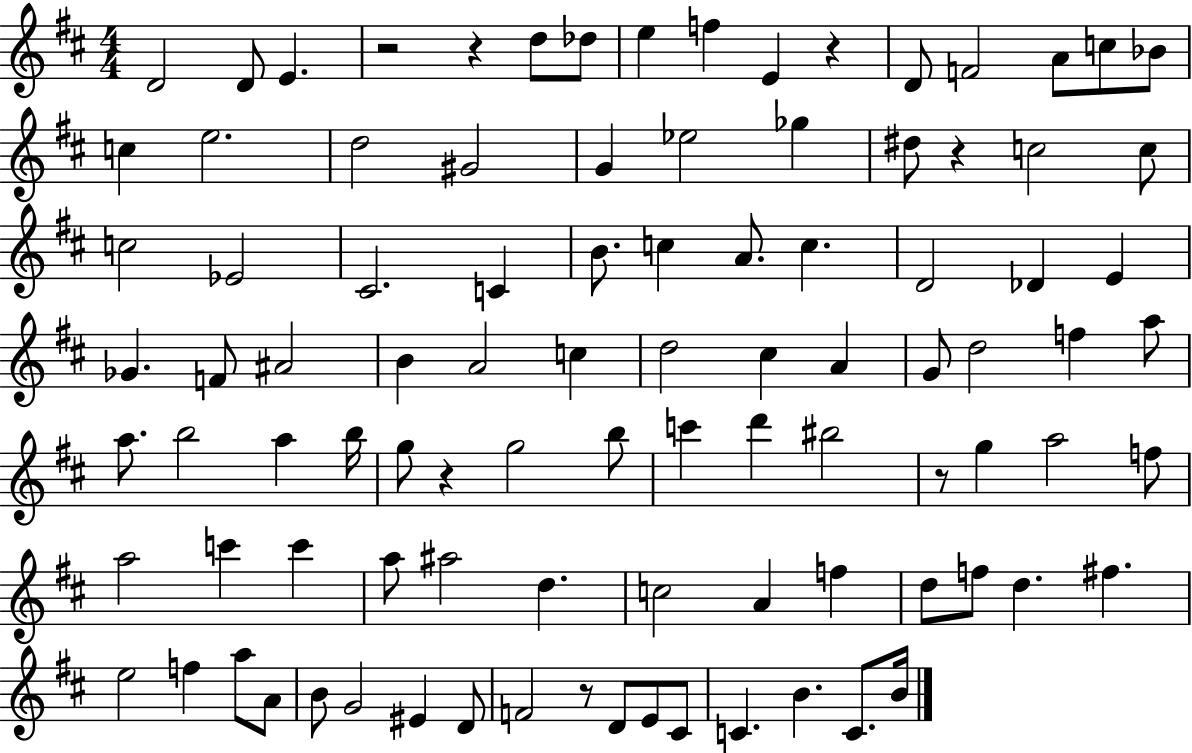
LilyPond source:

{
  \clef treble
  \numericTimeSignature
  \time 4/4
  \key d \major
  d'2 d'8 e'4. | r2 r4 d''8 des''8 | e''4 f''4 e'4 r4 | d'8 f'2 a'8 c''8 bes'8 | \break c''4 e''2. | d''2 gis'2 | g'4 ees''2 ges''4 | dis''8 r4 c''2 c''8 | \break c''2 ees'2 | cis'2. c'4 | b'8. c''4 a'8. c''4. | d'2 des'4 e'4 | \break ges'4. f'8 ais'2 | b'4 a'2 c''4 | d''2 cis''4 a'4 | g'8 d''2 f''4 a''8 | \break a''8. b''2 a''4 b''16 | g''8 r4 g''2 b''8 | c'''4 d'''4 bis''2 | r8 g''4 a''2 f''8 | \break a''2 c'''4 c'''4 | a''8 ais''2 d''4. | c''2 a'4 f''4 | d''8 f''8 d''4. fis''4. | \break e''2 f''4 a''8 a'8 | b'8 g'2 eis'4 d'8 | f'2 r8 d'8 e'8 cis'8 | c'4. b'4. c'8. b'16 | \break \bar "|."
}